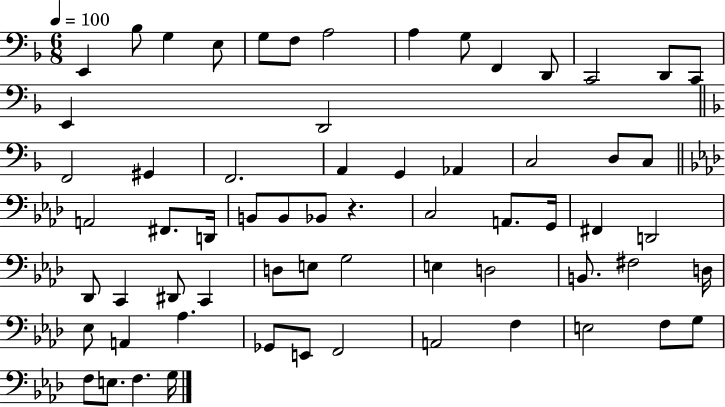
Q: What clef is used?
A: bass